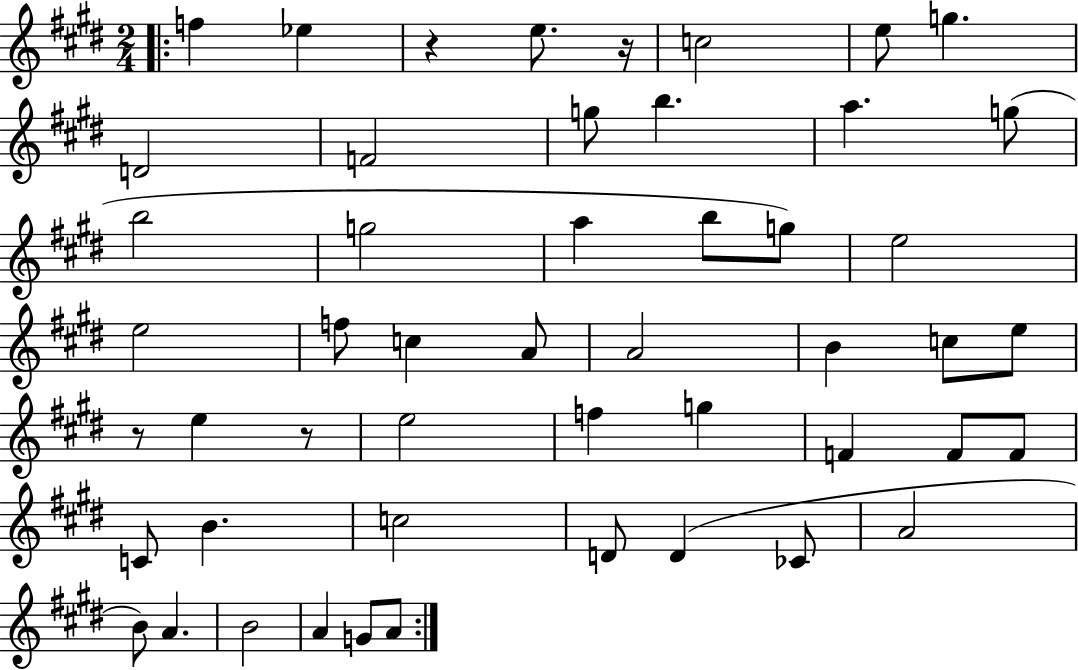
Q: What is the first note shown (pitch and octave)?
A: F5